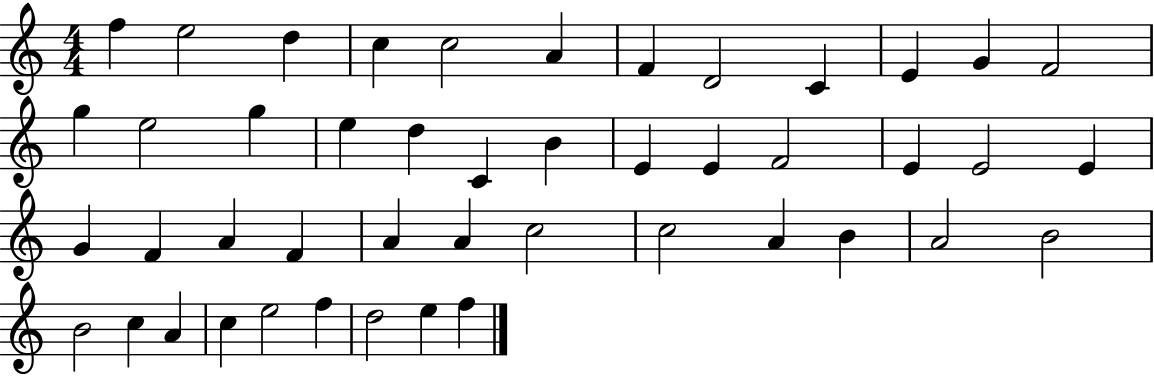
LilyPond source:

{
  \clef treble
  \numericTimeSignature
  \time 4/4
  \key c \major
  f''4 e''2 d''4 | c''4 c''2 a'4 | f'4 d'2 c'4 | e'4 g'4 f'2 | \break g''4 e''2 g''4 | e''4 d''4 c'4 b'4 | e'4 e'4 f'2 | e'4 e'2 e'4 | \break g'4 f'4 a'4 f'4 | a'4 a'4 c''2 | c''2 a'4 b'4 | a'2 b'2 | \break b'2 c''4 a'4 | c''4 e''2 f''4 | d''2 e''4 f''4 | \bar "|."
}